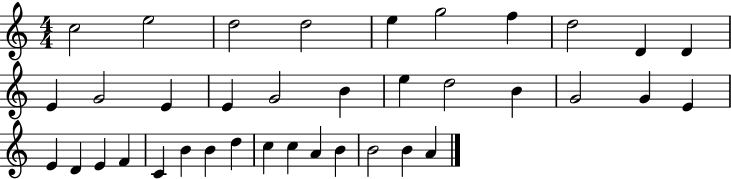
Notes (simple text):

C5/h E5/h D5/h D5/h E5/q G5/h F5/q D5/h D4/q D4/q E4/q G4/h E4/q E4/q G4/h B4/q E5/q D5/h B4/q G4/h G4/q E4/q E4/q D4/q E4/q F4/q C4/q B4/q B4/q D5/q C5/q C5/q A4/q B4/q B4/h B4/q A4/q